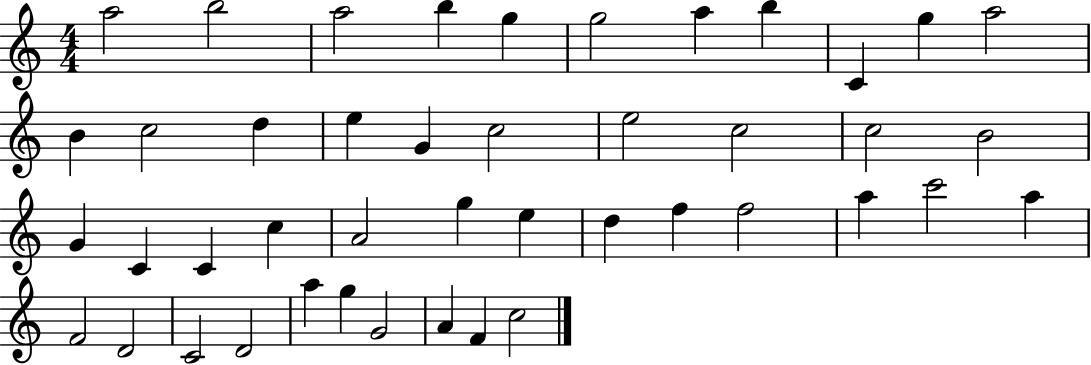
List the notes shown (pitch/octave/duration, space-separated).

A5/h B5/h A5/h B5/q G5/q G5/h A5/q B5/q C4/q G5/q A5/h B4/q C5/h D5/q E5/q G4/q C5/h E5/h C5/h C5/h B4/h G4/q C4/q C4/q C5/q A4/h G5/q E5/q D5/q F5/q F5/h A5/q C6/h A5/q F4/h D4/h C4/h D4/h A5/q G5/q G4/h A4/q F4/q C5/h